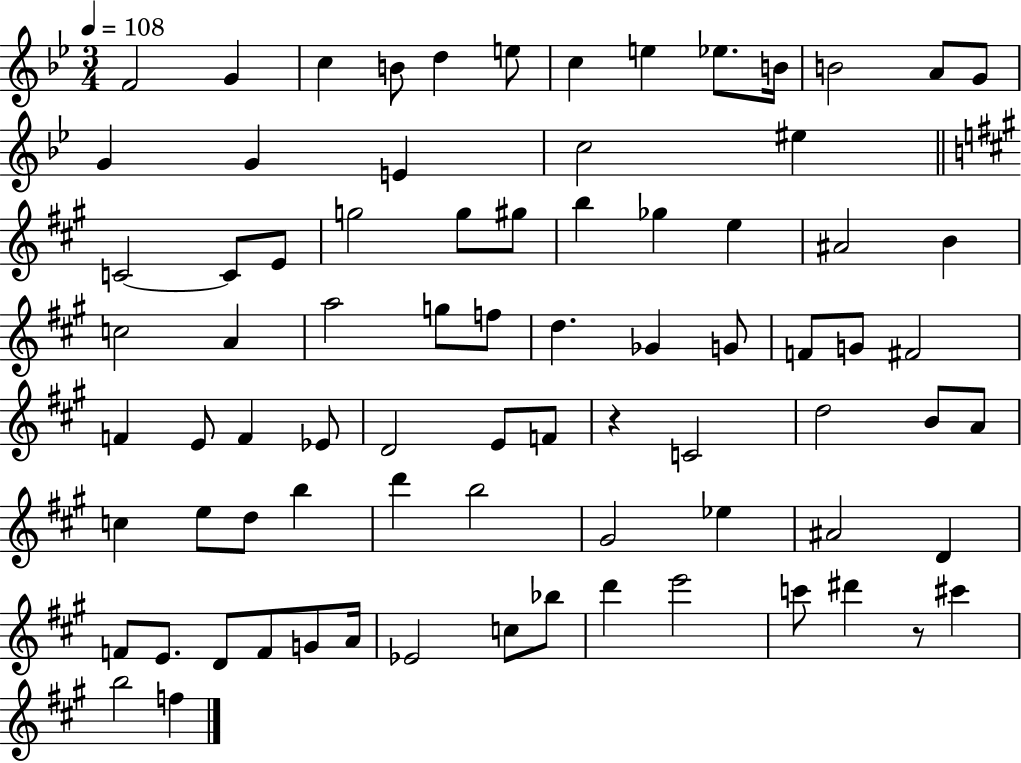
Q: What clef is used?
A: treble